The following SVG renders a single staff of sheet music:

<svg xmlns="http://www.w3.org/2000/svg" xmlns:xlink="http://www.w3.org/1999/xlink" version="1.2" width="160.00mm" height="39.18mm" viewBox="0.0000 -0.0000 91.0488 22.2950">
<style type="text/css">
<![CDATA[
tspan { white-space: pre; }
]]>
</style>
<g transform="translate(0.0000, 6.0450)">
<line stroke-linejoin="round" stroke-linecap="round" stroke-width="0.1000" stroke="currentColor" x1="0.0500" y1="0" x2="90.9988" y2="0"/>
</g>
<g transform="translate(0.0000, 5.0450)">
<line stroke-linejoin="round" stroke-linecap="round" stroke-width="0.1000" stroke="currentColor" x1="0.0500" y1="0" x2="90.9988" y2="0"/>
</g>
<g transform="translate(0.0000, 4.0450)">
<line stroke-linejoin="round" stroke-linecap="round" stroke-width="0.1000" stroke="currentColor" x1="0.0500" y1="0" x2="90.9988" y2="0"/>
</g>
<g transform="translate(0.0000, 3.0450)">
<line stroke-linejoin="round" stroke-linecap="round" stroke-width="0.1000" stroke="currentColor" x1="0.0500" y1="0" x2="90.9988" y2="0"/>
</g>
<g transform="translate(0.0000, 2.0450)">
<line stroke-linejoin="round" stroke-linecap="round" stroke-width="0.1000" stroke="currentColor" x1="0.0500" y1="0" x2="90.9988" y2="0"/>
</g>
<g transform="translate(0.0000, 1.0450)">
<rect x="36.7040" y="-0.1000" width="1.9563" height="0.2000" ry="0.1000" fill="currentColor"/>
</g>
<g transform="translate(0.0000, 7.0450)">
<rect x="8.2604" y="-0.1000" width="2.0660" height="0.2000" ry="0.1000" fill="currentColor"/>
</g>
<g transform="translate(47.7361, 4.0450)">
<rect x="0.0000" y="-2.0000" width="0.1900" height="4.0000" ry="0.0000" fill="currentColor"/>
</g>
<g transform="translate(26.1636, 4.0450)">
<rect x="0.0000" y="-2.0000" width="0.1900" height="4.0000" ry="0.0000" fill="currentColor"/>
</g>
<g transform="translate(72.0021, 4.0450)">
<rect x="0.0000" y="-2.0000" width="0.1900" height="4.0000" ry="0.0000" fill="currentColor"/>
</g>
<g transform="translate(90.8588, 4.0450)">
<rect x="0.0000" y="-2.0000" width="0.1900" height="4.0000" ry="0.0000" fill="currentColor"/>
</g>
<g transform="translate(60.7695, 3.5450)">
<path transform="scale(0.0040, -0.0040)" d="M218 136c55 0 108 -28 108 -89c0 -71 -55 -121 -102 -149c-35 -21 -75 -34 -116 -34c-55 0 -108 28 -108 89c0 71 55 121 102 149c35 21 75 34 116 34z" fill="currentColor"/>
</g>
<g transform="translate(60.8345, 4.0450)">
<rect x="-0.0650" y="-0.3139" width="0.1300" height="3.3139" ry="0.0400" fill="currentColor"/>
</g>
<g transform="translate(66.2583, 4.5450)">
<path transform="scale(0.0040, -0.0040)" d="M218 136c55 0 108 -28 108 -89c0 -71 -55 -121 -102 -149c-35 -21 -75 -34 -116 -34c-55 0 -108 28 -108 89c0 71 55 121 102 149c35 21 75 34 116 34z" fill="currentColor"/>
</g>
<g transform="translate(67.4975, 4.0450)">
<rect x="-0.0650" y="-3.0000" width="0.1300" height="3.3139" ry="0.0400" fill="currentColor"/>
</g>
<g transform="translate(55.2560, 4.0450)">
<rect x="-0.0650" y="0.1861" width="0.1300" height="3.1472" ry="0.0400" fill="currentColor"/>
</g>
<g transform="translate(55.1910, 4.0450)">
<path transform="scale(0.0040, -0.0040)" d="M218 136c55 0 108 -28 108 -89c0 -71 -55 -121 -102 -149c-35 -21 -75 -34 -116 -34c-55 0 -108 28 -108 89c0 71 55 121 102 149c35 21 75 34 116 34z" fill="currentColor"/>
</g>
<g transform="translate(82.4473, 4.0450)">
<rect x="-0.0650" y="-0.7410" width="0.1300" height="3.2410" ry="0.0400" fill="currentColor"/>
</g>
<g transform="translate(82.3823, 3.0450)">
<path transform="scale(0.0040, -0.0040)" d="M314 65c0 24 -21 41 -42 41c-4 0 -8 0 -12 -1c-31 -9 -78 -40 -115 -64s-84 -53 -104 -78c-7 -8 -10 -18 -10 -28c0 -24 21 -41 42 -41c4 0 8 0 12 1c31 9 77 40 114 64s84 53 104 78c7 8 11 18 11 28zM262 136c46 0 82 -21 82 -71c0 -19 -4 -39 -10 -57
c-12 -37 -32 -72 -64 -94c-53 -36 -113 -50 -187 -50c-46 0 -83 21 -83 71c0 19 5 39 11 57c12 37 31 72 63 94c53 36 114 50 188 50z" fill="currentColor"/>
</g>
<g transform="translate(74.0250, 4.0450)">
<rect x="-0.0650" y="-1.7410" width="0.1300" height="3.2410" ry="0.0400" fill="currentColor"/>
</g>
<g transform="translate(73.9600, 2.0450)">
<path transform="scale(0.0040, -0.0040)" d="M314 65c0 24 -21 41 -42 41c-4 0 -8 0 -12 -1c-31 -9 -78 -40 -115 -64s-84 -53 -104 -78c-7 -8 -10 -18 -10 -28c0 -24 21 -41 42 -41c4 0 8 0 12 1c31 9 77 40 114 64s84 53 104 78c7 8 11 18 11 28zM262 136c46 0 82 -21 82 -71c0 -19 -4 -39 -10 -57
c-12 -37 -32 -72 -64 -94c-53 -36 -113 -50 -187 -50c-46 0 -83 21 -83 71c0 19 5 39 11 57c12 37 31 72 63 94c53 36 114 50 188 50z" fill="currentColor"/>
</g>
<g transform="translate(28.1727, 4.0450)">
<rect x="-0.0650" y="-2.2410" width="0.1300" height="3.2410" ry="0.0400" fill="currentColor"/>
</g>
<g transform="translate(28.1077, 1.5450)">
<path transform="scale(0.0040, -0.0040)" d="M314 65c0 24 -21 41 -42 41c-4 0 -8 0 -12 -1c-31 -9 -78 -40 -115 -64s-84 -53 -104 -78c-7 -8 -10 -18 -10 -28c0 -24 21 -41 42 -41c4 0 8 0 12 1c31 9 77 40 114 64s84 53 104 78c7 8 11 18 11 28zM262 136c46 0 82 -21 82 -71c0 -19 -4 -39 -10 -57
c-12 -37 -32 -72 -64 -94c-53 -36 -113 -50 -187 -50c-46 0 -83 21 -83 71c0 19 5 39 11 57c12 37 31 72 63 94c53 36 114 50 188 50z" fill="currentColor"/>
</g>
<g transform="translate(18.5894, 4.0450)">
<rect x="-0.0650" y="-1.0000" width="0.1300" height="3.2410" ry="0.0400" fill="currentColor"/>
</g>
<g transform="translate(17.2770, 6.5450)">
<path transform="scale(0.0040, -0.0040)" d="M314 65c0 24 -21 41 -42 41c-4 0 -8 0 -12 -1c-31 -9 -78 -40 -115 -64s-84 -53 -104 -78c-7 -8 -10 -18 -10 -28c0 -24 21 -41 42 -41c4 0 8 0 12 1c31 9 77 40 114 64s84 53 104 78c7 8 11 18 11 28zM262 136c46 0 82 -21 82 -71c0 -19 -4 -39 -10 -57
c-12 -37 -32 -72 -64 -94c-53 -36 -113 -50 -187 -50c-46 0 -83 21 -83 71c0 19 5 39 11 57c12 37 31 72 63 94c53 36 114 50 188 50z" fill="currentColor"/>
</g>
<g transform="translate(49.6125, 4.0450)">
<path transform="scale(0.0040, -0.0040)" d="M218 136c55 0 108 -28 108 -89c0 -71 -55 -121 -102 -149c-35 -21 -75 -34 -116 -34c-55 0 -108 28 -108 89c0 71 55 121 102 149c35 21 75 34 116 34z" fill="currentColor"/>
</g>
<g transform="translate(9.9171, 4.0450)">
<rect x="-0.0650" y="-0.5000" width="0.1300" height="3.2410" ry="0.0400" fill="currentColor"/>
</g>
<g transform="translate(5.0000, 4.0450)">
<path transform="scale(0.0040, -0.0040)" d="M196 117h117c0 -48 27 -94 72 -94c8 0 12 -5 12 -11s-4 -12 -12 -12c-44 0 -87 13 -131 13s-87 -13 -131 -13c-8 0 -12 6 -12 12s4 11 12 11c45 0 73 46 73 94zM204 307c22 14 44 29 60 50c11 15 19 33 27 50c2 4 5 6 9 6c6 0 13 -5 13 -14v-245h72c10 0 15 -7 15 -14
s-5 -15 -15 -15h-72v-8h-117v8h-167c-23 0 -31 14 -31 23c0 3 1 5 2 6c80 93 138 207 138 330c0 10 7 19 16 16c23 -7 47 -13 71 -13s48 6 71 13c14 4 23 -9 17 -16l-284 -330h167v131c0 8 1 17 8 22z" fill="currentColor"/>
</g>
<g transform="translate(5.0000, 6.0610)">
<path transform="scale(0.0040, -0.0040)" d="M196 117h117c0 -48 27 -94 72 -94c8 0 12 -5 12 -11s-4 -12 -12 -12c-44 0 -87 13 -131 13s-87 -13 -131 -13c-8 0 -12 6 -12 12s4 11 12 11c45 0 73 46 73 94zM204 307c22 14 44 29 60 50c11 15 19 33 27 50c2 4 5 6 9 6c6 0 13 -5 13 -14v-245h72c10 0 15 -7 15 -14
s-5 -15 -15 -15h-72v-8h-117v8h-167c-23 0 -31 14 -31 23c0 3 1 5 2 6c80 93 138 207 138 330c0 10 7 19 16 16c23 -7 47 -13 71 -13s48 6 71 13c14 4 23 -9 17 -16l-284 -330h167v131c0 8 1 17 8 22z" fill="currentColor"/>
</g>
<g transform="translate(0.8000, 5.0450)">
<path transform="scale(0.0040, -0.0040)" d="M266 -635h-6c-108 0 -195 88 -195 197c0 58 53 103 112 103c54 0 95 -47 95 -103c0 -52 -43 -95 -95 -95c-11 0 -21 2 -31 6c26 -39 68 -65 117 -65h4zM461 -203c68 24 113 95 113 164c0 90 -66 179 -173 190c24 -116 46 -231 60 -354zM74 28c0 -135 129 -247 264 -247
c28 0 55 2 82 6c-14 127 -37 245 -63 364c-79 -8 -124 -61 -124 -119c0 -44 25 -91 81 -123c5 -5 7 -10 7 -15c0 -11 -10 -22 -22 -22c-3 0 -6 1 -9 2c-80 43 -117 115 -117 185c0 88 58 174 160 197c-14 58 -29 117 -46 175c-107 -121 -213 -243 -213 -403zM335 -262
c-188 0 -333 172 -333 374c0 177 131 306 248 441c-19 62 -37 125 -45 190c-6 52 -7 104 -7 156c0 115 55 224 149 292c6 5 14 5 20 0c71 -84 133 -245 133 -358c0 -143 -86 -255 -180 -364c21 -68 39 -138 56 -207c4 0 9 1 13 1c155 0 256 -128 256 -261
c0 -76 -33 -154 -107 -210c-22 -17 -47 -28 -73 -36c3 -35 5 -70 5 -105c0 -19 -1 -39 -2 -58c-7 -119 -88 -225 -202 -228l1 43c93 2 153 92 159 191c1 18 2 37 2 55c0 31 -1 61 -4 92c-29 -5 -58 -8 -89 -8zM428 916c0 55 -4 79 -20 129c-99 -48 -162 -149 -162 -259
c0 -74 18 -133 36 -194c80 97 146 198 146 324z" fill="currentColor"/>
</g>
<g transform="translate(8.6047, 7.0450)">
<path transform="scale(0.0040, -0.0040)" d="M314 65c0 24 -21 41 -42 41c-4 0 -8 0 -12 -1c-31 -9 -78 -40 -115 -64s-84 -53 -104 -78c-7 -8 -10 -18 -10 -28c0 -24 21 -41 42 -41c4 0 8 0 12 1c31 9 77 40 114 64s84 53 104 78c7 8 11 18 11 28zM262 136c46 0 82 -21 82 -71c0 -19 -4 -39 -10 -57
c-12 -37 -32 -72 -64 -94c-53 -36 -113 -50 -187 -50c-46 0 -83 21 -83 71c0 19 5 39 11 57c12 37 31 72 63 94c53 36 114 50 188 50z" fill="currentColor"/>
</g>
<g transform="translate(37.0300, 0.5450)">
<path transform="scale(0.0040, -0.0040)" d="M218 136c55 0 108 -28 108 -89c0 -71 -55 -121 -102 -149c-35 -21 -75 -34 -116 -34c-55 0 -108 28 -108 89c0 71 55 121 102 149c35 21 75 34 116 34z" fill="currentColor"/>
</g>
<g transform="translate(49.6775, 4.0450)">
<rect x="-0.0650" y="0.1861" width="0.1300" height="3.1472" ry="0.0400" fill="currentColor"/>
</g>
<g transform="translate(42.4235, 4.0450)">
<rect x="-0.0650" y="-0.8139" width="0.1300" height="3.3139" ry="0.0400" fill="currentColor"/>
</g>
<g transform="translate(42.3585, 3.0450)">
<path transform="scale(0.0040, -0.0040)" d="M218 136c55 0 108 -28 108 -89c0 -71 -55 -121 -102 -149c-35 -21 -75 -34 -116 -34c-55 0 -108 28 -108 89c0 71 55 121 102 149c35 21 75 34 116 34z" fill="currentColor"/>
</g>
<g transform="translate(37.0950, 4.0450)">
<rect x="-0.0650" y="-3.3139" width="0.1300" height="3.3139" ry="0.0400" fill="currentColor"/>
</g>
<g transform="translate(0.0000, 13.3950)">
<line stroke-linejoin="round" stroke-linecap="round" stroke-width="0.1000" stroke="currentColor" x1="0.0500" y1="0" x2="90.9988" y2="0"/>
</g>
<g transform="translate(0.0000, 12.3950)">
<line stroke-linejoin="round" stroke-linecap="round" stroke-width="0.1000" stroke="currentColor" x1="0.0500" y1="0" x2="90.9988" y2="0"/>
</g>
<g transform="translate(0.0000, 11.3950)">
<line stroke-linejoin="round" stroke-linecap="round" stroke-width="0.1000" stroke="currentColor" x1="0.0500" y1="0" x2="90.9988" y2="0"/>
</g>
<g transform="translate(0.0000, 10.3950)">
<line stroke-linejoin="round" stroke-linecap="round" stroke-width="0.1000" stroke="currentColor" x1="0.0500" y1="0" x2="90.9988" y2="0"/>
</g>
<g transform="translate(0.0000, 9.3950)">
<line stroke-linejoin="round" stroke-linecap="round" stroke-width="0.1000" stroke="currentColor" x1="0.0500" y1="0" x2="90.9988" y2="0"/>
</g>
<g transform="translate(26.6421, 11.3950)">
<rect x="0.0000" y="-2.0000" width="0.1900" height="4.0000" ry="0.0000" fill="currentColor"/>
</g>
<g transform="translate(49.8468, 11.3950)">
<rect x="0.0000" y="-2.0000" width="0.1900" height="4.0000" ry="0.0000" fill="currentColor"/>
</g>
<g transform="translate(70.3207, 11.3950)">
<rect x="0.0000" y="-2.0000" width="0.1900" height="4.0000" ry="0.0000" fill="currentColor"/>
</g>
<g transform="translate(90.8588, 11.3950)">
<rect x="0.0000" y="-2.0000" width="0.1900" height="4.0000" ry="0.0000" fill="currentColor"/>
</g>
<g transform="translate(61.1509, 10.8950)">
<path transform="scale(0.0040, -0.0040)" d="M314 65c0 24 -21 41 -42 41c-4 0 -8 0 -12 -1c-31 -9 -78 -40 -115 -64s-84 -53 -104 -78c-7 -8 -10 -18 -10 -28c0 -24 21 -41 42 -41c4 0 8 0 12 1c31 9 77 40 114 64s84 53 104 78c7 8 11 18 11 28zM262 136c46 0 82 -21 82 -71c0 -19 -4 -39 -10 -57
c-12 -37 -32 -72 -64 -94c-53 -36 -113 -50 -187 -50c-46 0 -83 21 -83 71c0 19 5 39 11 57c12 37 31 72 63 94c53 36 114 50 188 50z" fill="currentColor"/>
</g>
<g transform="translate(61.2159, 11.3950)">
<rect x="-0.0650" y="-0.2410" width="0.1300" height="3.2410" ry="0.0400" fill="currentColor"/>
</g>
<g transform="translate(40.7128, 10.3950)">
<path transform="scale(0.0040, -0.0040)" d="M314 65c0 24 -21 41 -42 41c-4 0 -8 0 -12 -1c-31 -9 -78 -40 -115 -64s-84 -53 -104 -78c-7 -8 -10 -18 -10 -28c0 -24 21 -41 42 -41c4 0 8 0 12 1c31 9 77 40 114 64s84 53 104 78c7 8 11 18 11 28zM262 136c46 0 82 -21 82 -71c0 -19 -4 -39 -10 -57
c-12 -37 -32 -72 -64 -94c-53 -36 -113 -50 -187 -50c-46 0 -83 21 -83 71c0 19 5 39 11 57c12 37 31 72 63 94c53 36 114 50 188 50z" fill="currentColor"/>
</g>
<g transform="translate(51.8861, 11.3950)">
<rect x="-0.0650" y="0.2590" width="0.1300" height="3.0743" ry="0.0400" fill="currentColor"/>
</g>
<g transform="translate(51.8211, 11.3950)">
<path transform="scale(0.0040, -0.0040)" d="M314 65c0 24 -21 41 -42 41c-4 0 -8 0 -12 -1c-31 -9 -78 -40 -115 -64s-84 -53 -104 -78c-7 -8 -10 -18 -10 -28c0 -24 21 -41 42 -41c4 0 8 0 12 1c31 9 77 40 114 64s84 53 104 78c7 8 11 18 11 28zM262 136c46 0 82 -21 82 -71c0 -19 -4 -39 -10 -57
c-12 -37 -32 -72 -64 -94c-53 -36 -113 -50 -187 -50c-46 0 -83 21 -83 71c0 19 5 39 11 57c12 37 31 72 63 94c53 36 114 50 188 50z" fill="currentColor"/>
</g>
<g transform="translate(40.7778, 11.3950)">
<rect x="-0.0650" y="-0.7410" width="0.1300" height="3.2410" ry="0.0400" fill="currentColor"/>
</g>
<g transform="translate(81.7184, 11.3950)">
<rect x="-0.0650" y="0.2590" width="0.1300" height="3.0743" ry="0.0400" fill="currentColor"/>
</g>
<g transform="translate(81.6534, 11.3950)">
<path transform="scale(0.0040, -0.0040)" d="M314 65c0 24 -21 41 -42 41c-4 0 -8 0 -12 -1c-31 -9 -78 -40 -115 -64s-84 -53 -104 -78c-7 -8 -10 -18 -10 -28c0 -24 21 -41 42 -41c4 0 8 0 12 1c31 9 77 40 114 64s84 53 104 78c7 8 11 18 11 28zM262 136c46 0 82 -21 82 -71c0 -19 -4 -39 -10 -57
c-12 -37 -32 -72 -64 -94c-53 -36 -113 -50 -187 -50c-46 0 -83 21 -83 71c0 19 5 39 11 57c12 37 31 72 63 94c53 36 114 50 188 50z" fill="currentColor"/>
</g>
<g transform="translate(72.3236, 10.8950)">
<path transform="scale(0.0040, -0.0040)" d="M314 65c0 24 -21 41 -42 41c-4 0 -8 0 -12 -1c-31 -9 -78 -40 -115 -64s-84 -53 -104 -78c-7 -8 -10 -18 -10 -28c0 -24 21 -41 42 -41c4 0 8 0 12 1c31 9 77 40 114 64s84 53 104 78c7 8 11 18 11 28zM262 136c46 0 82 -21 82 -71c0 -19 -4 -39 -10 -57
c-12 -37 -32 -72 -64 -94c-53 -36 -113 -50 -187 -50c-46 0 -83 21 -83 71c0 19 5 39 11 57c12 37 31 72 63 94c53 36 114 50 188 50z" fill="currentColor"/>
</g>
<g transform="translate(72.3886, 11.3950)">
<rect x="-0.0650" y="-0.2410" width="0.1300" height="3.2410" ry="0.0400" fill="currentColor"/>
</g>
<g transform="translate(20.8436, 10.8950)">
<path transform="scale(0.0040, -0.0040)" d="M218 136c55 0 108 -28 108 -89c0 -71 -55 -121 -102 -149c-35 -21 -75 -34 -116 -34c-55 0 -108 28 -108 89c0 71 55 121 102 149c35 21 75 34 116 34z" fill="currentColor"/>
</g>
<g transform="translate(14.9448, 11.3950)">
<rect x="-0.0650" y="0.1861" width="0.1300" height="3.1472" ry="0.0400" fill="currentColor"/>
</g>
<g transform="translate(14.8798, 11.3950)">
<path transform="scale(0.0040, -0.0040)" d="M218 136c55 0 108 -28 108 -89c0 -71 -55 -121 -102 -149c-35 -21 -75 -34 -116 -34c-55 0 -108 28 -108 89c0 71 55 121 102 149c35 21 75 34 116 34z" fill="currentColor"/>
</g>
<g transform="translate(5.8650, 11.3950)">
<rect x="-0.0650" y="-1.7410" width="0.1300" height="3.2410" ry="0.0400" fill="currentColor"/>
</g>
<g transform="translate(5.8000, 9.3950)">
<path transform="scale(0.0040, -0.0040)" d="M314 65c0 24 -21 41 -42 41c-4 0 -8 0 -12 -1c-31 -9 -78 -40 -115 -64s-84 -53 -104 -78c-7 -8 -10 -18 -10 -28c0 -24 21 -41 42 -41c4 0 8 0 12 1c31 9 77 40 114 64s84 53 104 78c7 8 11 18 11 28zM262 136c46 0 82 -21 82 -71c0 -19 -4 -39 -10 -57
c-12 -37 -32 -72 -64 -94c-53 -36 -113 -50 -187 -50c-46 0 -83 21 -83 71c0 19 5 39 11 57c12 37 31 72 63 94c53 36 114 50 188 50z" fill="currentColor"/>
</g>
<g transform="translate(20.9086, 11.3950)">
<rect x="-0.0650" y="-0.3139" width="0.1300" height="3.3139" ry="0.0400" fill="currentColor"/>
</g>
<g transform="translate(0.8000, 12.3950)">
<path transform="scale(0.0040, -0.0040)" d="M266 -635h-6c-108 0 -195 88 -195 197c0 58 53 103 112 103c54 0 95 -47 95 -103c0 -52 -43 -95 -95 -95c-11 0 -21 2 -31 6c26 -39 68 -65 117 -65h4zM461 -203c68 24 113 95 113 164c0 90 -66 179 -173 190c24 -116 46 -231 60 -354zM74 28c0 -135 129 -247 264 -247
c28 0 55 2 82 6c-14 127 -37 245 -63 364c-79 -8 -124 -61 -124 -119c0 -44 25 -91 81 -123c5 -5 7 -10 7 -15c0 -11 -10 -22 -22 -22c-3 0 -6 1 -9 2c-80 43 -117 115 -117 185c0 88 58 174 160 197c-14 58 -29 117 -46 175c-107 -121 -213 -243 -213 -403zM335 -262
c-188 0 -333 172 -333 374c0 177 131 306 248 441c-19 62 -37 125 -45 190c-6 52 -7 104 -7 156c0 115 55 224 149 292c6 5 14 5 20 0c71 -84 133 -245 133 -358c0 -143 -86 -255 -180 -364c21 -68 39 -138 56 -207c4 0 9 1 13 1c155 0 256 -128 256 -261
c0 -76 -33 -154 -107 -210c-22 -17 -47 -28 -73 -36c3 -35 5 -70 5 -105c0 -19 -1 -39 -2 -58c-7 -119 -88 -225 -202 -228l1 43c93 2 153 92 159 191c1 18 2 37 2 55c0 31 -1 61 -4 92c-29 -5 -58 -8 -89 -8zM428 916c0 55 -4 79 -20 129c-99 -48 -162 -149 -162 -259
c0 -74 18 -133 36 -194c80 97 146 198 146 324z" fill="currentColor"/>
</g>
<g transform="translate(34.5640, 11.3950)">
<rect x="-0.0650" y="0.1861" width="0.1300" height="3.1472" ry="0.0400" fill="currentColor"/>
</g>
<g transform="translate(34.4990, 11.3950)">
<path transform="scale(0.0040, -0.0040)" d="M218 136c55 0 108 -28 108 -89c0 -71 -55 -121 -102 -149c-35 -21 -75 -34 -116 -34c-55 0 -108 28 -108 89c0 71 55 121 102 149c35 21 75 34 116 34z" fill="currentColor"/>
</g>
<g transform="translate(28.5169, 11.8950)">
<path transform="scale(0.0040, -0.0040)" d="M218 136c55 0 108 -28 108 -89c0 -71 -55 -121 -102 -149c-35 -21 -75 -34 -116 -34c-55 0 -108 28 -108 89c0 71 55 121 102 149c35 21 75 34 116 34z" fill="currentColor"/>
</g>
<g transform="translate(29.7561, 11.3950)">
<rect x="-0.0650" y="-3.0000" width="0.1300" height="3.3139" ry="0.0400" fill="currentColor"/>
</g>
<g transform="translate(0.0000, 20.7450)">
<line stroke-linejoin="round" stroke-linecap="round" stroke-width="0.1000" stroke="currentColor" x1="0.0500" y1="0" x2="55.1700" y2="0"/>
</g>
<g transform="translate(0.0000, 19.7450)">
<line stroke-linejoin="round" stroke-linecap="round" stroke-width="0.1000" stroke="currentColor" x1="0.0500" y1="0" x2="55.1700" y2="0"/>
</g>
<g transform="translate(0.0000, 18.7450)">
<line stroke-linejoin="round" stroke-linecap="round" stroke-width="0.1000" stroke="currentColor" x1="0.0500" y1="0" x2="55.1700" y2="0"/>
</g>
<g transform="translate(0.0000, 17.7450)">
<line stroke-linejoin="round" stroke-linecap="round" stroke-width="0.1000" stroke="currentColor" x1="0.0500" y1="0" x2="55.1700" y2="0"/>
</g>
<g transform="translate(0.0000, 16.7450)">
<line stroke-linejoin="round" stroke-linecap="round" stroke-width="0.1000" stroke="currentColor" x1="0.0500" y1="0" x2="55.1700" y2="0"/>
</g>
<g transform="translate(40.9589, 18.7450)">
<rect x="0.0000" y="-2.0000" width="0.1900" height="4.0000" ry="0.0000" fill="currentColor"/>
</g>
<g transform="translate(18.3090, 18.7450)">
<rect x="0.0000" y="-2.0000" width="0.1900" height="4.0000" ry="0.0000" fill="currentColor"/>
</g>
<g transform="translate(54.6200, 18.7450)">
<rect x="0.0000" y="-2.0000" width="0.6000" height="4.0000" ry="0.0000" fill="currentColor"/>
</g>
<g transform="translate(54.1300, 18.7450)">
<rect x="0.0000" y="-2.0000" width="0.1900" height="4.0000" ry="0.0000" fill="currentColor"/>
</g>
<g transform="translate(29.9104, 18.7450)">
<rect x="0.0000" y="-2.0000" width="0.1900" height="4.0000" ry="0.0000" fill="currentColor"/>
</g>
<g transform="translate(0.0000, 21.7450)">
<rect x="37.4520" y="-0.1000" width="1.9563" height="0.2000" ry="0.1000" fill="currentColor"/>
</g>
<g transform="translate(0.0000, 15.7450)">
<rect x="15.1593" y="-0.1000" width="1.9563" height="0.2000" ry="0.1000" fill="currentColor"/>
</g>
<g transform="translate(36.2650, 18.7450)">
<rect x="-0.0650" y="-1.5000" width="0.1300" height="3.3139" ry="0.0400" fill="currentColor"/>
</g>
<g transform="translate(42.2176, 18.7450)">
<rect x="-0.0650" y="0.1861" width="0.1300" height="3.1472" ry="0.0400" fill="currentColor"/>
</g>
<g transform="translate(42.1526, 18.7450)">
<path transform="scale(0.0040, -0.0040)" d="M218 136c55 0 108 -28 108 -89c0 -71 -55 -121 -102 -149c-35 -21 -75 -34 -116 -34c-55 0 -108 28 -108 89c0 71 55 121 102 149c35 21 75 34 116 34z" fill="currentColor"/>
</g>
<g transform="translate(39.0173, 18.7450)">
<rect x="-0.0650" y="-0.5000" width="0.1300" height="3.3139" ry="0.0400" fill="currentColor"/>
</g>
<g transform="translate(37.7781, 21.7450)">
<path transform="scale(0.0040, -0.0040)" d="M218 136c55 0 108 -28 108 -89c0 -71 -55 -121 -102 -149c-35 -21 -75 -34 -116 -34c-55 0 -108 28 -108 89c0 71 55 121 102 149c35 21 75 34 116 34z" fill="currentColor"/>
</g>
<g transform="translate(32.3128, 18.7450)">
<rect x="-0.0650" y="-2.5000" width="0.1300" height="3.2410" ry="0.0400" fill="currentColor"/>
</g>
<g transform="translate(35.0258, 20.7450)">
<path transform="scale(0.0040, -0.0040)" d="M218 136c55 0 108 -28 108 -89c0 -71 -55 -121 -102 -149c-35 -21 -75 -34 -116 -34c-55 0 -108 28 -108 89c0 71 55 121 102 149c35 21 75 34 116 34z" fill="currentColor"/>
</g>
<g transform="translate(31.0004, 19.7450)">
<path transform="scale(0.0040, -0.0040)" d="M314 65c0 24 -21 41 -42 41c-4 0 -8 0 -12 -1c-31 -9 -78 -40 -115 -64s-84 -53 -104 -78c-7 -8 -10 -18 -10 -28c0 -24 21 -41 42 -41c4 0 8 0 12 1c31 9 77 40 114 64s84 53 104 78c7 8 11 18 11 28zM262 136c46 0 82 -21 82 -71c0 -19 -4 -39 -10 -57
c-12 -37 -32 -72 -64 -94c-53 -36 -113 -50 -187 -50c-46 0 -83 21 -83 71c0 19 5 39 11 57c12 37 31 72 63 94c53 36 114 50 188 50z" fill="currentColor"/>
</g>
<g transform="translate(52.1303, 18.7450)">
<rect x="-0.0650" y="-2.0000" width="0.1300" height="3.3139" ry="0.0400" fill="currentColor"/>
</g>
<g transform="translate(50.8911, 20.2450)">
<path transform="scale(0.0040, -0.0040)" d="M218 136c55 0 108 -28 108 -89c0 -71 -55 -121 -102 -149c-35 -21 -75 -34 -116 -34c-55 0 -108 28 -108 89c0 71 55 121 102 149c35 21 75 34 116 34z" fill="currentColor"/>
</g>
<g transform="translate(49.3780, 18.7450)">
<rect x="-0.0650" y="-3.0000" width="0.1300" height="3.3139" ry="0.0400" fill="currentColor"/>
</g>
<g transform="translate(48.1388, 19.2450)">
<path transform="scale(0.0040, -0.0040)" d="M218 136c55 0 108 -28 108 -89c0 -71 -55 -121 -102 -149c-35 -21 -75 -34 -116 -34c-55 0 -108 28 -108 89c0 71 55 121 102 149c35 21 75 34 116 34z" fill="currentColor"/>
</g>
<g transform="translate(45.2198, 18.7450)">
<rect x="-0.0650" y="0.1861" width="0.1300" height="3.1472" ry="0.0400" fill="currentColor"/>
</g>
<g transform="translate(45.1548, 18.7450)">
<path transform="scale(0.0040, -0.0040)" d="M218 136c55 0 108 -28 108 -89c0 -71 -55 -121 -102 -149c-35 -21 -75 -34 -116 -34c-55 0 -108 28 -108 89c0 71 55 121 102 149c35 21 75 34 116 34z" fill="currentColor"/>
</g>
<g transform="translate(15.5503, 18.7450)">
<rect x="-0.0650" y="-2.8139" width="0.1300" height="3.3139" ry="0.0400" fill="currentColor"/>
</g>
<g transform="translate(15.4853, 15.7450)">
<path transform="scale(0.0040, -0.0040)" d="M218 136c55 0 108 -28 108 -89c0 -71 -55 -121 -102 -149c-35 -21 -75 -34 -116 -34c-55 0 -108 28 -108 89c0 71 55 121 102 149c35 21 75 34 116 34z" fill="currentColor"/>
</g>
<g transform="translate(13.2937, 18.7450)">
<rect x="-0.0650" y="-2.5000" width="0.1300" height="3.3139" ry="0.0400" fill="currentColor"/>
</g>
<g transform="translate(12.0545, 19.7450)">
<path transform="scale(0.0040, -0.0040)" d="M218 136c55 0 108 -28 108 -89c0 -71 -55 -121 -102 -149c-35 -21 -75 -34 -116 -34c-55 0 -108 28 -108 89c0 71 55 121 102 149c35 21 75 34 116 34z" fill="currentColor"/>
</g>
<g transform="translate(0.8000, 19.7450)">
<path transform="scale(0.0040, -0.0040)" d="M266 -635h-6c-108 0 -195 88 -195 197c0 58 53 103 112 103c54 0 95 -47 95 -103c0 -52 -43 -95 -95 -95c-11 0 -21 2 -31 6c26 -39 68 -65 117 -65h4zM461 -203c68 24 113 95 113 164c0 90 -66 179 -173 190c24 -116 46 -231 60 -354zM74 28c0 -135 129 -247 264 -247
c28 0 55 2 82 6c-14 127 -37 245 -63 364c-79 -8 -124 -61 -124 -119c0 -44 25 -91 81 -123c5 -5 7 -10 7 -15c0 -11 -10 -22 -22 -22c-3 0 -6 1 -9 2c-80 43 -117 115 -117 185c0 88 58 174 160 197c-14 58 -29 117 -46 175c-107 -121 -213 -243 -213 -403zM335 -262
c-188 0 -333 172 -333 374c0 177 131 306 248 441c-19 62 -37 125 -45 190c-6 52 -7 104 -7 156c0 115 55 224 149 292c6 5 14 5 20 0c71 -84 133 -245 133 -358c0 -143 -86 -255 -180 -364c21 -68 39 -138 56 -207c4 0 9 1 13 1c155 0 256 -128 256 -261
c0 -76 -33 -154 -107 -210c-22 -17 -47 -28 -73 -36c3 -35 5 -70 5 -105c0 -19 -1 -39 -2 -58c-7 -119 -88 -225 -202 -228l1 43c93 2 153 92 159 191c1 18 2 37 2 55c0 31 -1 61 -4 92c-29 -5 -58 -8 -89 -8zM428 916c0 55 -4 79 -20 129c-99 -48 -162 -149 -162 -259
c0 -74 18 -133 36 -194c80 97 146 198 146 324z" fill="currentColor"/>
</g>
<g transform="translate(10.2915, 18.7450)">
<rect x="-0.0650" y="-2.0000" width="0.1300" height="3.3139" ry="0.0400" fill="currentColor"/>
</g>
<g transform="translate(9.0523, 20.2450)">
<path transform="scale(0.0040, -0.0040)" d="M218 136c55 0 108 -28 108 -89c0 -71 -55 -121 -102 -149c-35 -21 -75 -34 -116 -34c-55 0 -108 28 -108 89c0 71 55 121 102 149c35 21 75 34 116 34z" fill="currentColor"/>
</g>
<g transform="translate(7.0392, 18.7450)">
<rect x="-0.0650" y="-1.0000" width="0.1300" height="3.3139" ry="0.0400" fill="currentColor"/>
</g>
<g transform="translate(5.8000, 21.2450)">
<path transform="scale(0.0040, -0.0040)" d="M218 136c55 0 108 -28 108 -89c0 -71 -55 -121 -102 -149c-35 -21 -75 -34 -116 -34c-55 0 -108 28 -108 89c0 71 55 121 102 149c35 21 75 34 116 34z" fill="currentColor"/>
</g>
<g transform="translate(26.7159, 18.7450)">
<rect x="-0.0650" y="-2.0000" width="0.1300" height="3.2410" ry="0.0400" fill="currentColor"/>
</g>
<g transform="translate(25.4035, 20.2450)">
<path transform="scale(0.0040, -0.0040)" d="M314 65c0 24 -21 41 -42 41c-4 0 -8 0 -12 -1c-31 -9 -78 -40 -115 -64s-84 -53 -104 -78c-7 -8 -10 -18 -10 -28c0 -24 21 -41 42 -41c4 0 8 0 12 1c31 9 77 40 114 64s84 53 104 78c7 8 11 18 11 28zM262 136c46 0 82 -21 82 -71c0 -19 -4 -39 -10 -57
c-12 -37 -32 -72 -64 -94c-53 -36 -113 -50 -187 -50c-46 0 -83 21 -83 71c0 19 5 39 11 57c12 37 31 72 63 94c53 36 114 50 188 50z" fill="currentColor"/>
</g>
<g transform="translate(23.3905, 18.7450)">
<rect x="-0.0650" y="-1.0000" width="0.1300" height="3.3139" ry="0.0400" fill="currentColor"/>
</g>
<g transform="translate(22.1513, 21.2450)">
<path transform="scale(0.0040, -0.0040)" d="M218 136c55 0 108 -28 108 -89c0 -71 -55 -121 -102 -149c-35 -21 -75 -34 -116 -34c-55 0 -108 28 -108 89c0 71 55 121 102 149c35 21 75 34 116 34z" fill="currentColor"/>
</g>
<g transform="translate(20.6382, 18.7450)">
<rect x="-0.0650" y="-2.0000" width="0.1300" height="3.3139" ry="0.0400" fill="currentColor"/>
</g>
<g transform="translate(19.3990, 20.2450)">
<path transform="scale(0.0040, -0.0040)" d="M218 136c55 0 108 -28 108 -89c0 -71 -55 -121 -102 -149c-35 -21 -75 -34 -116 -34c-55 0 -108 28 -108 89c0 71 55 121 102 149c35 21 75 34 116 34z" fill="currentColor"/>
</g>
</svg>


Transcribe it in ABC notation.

X:1
T:
M:4/4
L:1/8
K:C
C4 D4 | g4 b2 d2 | B2 B2 c2 A2 | f4 d4 |
f4 B2 c2 | A2 B2 d4 | B4 c4 | c4 B4 |
D2 F2 G2 a2 | F2 D2 F4 | G4 E2 C2 | B2 B2 A2 F2 |]